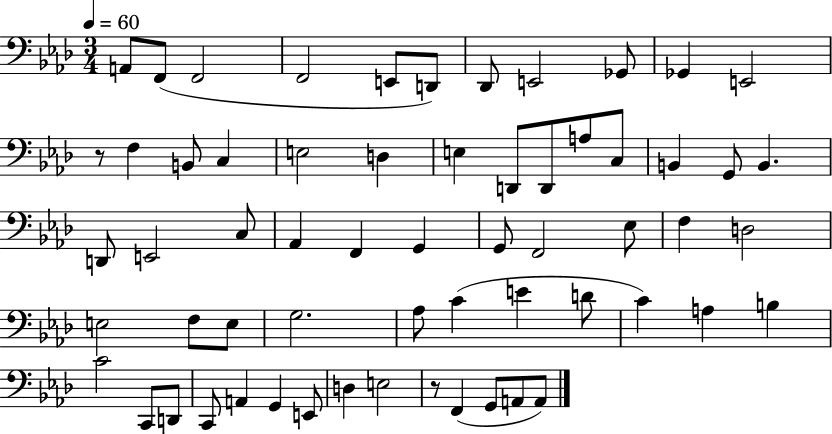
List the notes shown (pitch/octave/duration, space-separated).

A2/e F2/e F2/h F2/h E2/e D2/e Db2/e E2/h Gb2/e Gb2/q E2/h R/e F3/q B2/e C3/q E3/h D3/q E3/q D2/e D2/e A3/e C3/e B2/q G2/e B2/q. D2/e E2/h C3/e Ab2/q F2/q G2/q G2/e F2/h Eb3/e F3/q D3/h E3/h F3/e E3/e G3/h. Ab3/e C4/q E4/q D4/e C4/q A3/q B3/q C4/h C2/e D2/e C2/e A2/q G2/q E2/e D3/q E3/h R/e F2/q G2/e A2/e A2/e